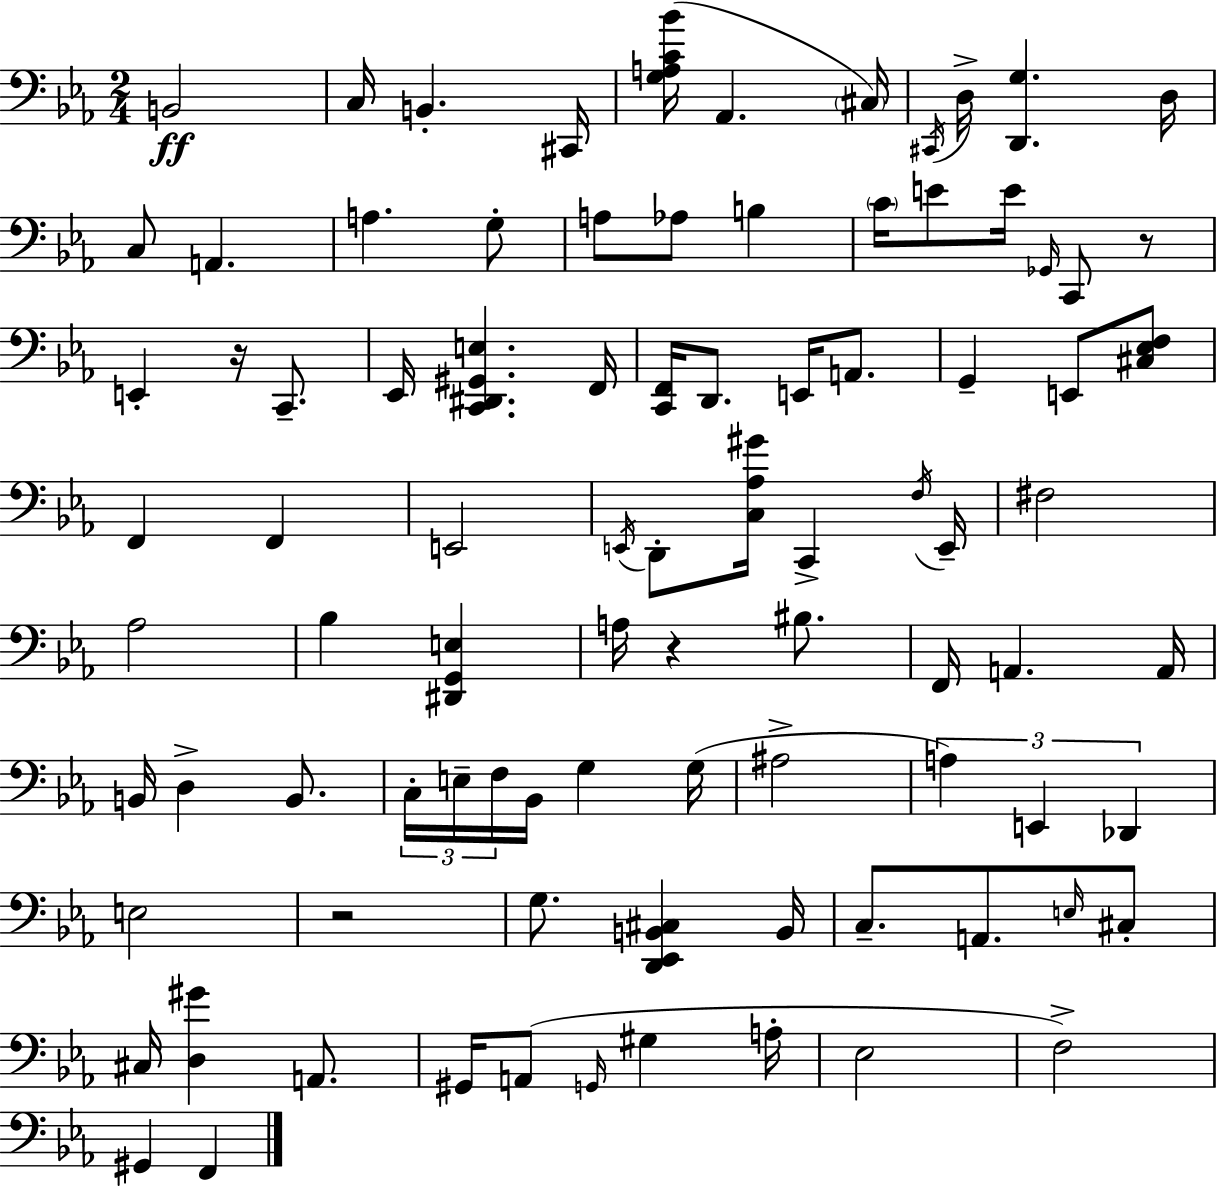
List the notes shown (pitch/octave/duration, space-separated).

B2/h C3/s B2/q. C#2/s [G3,A3,C4,Bb4]/s Ab2/q. C#3/s {C#2/s} D3/s [D2,G3]/q. D3/s C3/e A2/q. A3/q. G3/e A3/e Ab3/e B3/q C4/s E4/e E4/s {Gb2/s} C2/e R/e E2/q R/s C2/e. Eb2/s [C2,D#2,G#2,E3]/q. F2/s [C2,F2]/s D2/e. E2/s A2/e. G2/q E2/e [C#3,Eb3,F3]/e F2/q F2/q E2/h {E2/s} D2/e [C3,Ab3,G#4]/s C2/q {F3/s} E2/s F#3/h Ab3/h Bb3/q [D#2,G2,E3]/q A3/s R/q B#3/e. F2/s A2/q. A2/s B2/s D3/q B2/e. 3(C3/s E3/s F3/s) Bb2/s G3/q G3/s A#3/h 3(A3/q E2/q Db2/q) E3/h R/h G3/e. [D2,Eb2,B2,C#3]/q B2/s C3/e. A2/e. {E3/s} C#3/e C#3/s [D3,G#4]/q A2/e. G#2/s A2/e {G2/s} G#3/q A3/s Eb3/h F3/h G#2/q F2/q